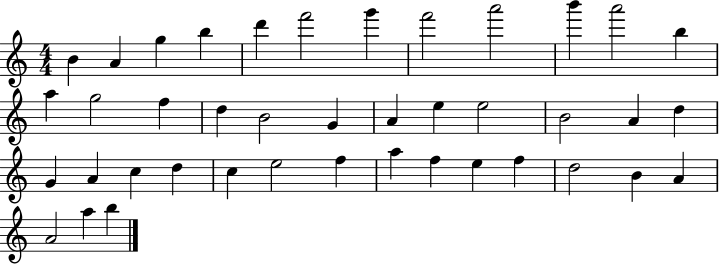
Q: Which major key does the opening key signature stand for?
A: C major